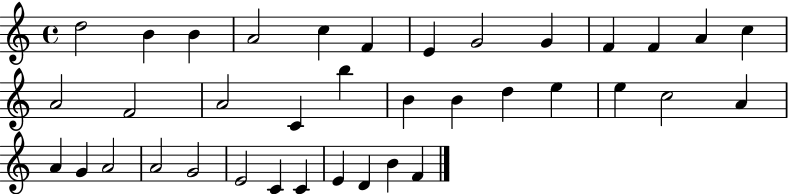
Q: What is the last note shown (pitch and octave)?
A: F4